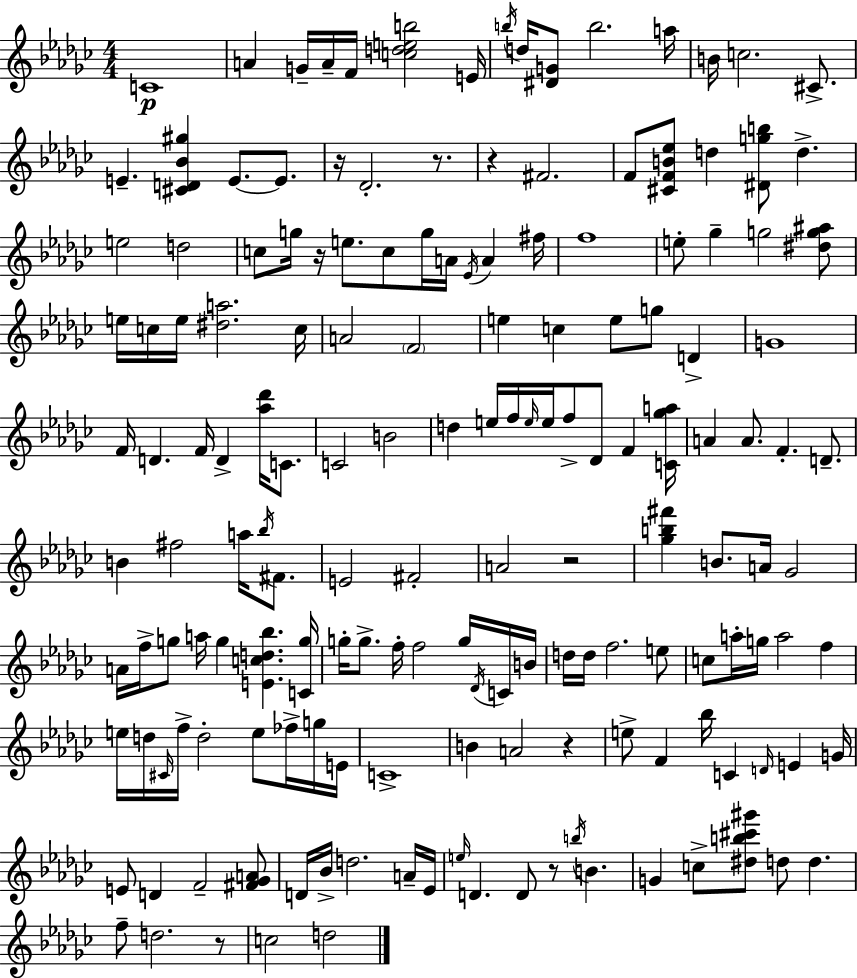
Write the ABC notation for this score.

X:1
T:
M:4/4
L:1/8
K:Ebm
!p!=C8 | =A2 !tenuto!=G/2 !tenuto!=A/2 F/2 [=c=d=e=b]4 =E/2 | {/=b/2} =d/2 [^D=G] =b6 =a/2 | =B/2 =c6 !accent!^C3/2 |
!tenuto!=E3 [^C=DB^g]2 =E3/2- =E3/2 | z/2 .D6 z3/2 | z2 ^F6 | F [^CF=Be] =d2 [^D=g=b] !accent!=d3 |
=e4 =d4 | =c =g/2 z/2 =e3/2 =c =g/2 =A/2 {/_E/2} =A2 ^f/2 | f8 | .=e !tenuto!g2 =g4 [^d=g^a] |
=e/2 =c/2 =e/2 [^d=a]6 =c/2 | =A4 F4 | =e2 =c2 =e =g !accent!=D2 | =G8 |
F/2 =D3 F/2 !accent!=D2 [a_d']/2 =C3/2 | =C4 =B4 | =d2 =e/2 f/2 {=e/2} =e/2 !accent!f _D F2 [=Cg=a]/2 | =A2 =A3/2 .F3 !tenuto!=D3/2 |
=B2 ^f4 =a/2 {/_b/2} ^F3/2 | =E4 .^F4 | =A4 z4 | [g=b^f']2 =B3/2 =A/2 G4 |
=A/2 !accent!f/2 =g =a/2 =g2 [=E=c=db]3 [=C=g]/2 | .=g/2 !accent!=g3/2 .f/2 f4 =g/2 {/D/2} =C/2 =B/2 | =d/2 =d/2 f6 =e | =c .=a/2 =g/2 =a4 f2 |
=e/2 =d/2 {^C/2} !accent!f/2 .=d4 =e !accent!_f/2 =g/2 =E/2 | !accent!=C8 | =B2 =A4 z2 | !accent!=e F2 b/2 =C2 {=D/2} =E2 =G/2 |
=E =D2 !tenuto!F4 [^FG=A] | =D/2 !accent!B/2 =d6 !tenuto!=A/2 E/2 | {=e/2} =D3 =D z {/=b/2} =B3 | =G2 !accent!=c [^d=b^c'^g'] =d =d3 |
!tenuto!f =d6 z | =c4 =d4 |]